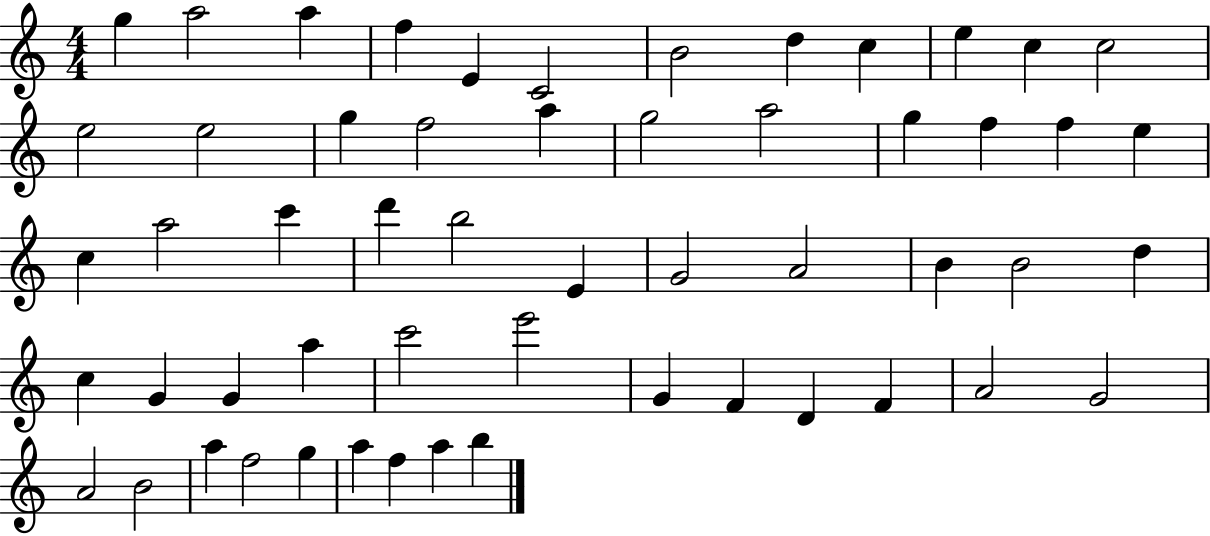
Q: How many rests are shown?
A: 0